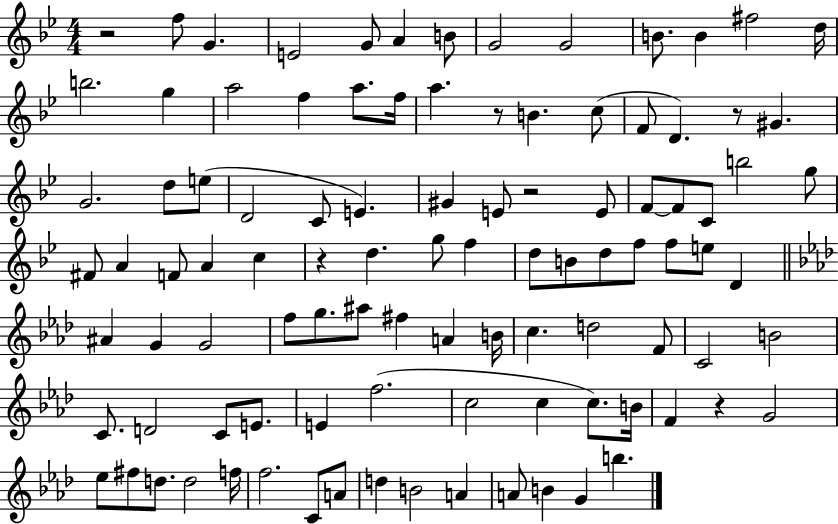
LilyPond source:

{
  \clef treble
  \numericTimeSignature
  \time 4/4
  \key bes \major
  r2 f''8 g'4. | e'2 g'8 a'4 b'8 | g'2 g'2 | b'8. b'4 fis''2 d''16 | \break b''2. g''4 | a''2 f''4 a''8. f''16 | a''4. r8 b'4. c''8( | f'8 d'4.) r8 gis'4. | \break g'2. d''8 e''8( | d'2 c'8 e'4.) | gis'4 e'8 r2 e'8 | f'8~ f'8 c'8 b''2 g''8 | \break fis'8 a'4 f'8 a'4 c''4 | r4 d''4. g''8 f''4 | d''8 b'8 d''8 f''8 f''8 e''8 d'4 | \bar "||" \break \key aes \major ais'4 g'4 g'2 | f''8 g''8. ais''8 fis''4 a'4 b'16 | c''4. d''2 f'8 | c'2 b'2 | \break c'8. d'2 c'8 e'8. | e'4 f''2.( | c''2 c''4 c''8.) b'16 | f'4 r4 g'2 | \break ees''8 fis''8 d''8. d''2 f''16 | f''2. c'8 a'8 | d''4 b'2 a'4 | a'8 b'4 g'4 b''4. | \break \bar "|."
}